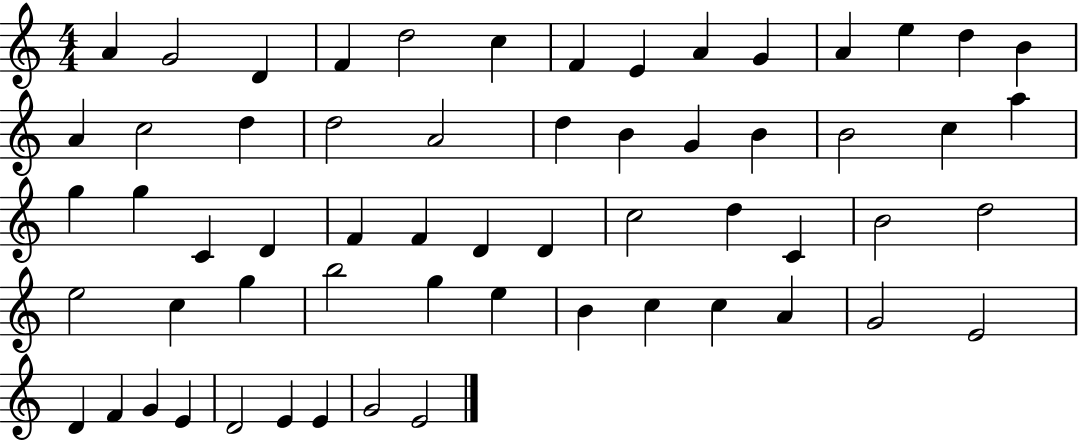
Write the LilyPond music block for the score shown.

{
  \clef treble
  \numericTimeSignature
  \time 4/4
  \key c \major
  a'4 g'2 d'4 | f'4 d''2 c''4 | f'4 e'4 a'4 g'4 | a'4 e''4 d''4 b'4 | \break a'4 c''2 d''4 | d''2 a'2 | d''4 b'4 g'4 b'4 | b'2 c''4 a''4 | \break g''4 g''4 c'4 d'4 | f'4 f'4 d'4 d'4 | c''2 d''4 c'4 | b'2 d''2 | \break e''2 c''4 g''4 | b''2 g''4 e''4 | b'4 c''4 c''4 a'4 | g'2 e'2 | \break d'4 f'4 g'4 e'4 | d'2 e'4 e'4 | g'2 e'2 | \bar "|."
}